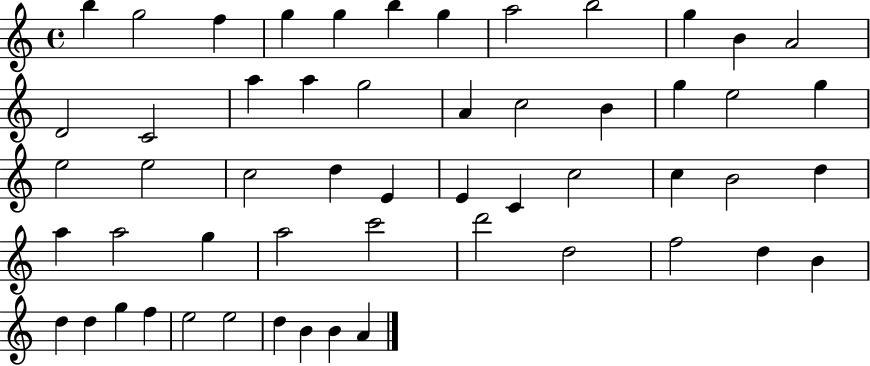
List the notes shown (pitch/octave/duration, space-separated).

B5/q G5/h F5/q G5/q G5/q B5/q G5/q A5/h B5/h G5/q B4/q A4/h D4/h C4/h A5/q A5/q G5/h A4/q C5/h B4/q G5/q E5/h G5/q E5/h E5/h C5/h D5/q E4/q E4/q C4/q C5/h C5/q B4/h D5/q A5/q A5/h G5/q A5/h C6/h D6/h D5/h F5/h D5/q B4/q D5/q D5/q G5/q F5/q E5/h E5/h D5/q B4/q B4/q A4/q